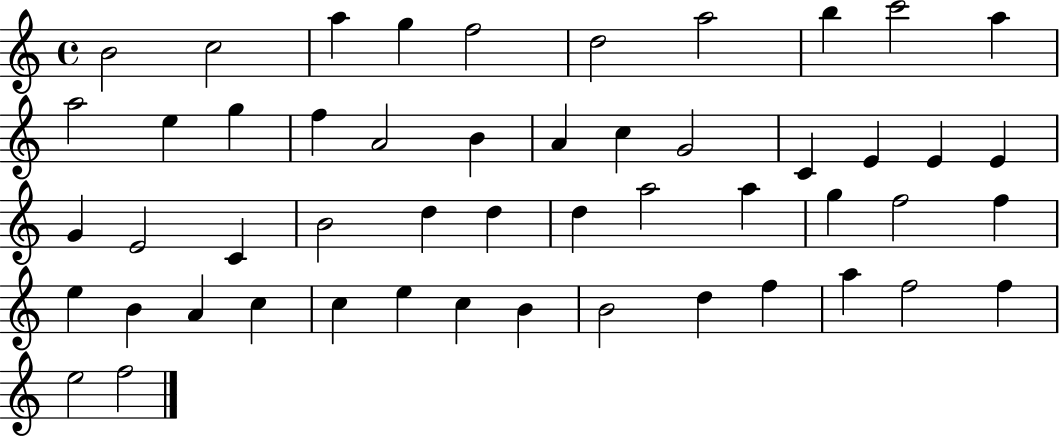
{
  \clef treble
  \time 4/4
  \defaultTimeSignature
  \key c \major
  b'2 c''2 | a''4 g''4 f''2 | d''2 a''2 | b''4 c'''2 a''4 | \break a''2 e''4 g''4 | f''4 a'2 b'4 | a'4 c''4 g'2 | c'4 e'4 e'4 e'4 | \break g'4 e'2 c'4 | b'2 d''4 d''4 | d''4 a''2 a''4 | g''4 f''2 f''4 | \break e''4 b'4 a'4 c''4 | c''4 e''4 c''4 b'4 | b'2 d''4 f''4 | a''4 f''2 f''4 | \break e''2 f''2 | \bar "|."
}